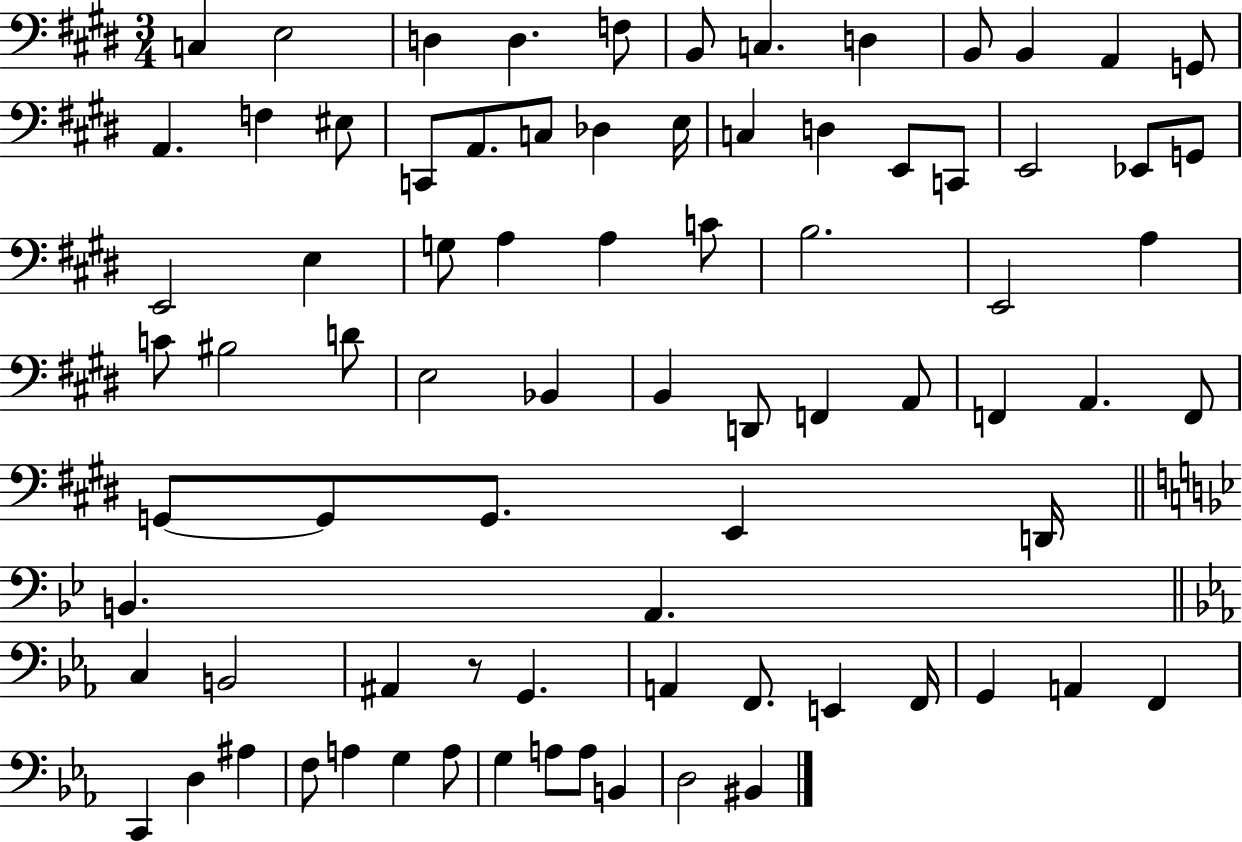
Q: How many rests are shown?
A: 1